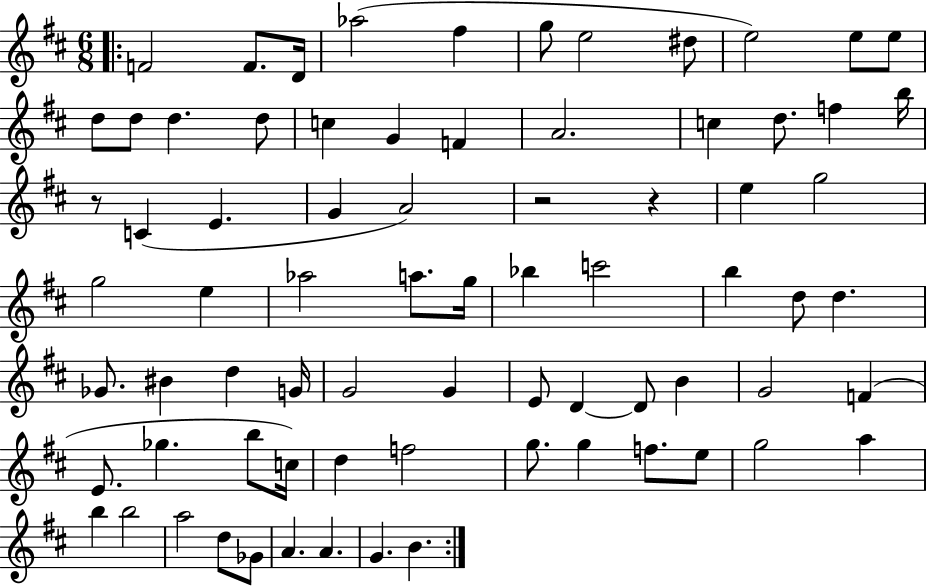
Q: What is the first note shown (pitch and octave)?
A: F4